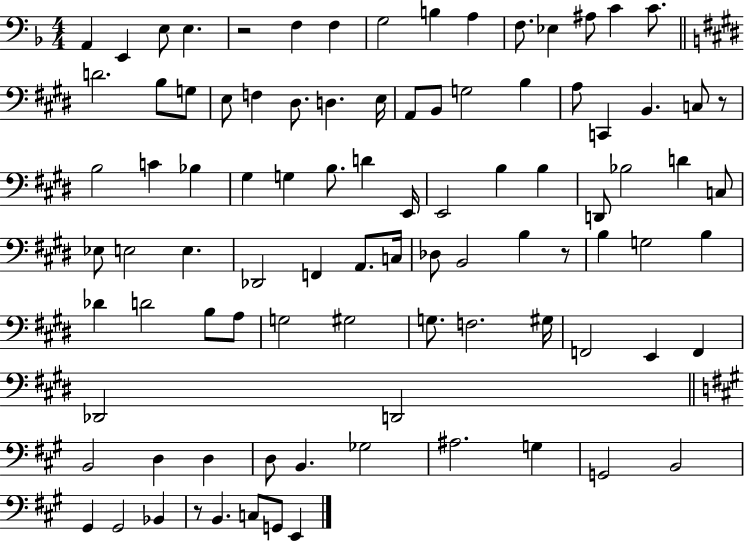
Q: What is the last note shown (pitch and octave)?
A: E2